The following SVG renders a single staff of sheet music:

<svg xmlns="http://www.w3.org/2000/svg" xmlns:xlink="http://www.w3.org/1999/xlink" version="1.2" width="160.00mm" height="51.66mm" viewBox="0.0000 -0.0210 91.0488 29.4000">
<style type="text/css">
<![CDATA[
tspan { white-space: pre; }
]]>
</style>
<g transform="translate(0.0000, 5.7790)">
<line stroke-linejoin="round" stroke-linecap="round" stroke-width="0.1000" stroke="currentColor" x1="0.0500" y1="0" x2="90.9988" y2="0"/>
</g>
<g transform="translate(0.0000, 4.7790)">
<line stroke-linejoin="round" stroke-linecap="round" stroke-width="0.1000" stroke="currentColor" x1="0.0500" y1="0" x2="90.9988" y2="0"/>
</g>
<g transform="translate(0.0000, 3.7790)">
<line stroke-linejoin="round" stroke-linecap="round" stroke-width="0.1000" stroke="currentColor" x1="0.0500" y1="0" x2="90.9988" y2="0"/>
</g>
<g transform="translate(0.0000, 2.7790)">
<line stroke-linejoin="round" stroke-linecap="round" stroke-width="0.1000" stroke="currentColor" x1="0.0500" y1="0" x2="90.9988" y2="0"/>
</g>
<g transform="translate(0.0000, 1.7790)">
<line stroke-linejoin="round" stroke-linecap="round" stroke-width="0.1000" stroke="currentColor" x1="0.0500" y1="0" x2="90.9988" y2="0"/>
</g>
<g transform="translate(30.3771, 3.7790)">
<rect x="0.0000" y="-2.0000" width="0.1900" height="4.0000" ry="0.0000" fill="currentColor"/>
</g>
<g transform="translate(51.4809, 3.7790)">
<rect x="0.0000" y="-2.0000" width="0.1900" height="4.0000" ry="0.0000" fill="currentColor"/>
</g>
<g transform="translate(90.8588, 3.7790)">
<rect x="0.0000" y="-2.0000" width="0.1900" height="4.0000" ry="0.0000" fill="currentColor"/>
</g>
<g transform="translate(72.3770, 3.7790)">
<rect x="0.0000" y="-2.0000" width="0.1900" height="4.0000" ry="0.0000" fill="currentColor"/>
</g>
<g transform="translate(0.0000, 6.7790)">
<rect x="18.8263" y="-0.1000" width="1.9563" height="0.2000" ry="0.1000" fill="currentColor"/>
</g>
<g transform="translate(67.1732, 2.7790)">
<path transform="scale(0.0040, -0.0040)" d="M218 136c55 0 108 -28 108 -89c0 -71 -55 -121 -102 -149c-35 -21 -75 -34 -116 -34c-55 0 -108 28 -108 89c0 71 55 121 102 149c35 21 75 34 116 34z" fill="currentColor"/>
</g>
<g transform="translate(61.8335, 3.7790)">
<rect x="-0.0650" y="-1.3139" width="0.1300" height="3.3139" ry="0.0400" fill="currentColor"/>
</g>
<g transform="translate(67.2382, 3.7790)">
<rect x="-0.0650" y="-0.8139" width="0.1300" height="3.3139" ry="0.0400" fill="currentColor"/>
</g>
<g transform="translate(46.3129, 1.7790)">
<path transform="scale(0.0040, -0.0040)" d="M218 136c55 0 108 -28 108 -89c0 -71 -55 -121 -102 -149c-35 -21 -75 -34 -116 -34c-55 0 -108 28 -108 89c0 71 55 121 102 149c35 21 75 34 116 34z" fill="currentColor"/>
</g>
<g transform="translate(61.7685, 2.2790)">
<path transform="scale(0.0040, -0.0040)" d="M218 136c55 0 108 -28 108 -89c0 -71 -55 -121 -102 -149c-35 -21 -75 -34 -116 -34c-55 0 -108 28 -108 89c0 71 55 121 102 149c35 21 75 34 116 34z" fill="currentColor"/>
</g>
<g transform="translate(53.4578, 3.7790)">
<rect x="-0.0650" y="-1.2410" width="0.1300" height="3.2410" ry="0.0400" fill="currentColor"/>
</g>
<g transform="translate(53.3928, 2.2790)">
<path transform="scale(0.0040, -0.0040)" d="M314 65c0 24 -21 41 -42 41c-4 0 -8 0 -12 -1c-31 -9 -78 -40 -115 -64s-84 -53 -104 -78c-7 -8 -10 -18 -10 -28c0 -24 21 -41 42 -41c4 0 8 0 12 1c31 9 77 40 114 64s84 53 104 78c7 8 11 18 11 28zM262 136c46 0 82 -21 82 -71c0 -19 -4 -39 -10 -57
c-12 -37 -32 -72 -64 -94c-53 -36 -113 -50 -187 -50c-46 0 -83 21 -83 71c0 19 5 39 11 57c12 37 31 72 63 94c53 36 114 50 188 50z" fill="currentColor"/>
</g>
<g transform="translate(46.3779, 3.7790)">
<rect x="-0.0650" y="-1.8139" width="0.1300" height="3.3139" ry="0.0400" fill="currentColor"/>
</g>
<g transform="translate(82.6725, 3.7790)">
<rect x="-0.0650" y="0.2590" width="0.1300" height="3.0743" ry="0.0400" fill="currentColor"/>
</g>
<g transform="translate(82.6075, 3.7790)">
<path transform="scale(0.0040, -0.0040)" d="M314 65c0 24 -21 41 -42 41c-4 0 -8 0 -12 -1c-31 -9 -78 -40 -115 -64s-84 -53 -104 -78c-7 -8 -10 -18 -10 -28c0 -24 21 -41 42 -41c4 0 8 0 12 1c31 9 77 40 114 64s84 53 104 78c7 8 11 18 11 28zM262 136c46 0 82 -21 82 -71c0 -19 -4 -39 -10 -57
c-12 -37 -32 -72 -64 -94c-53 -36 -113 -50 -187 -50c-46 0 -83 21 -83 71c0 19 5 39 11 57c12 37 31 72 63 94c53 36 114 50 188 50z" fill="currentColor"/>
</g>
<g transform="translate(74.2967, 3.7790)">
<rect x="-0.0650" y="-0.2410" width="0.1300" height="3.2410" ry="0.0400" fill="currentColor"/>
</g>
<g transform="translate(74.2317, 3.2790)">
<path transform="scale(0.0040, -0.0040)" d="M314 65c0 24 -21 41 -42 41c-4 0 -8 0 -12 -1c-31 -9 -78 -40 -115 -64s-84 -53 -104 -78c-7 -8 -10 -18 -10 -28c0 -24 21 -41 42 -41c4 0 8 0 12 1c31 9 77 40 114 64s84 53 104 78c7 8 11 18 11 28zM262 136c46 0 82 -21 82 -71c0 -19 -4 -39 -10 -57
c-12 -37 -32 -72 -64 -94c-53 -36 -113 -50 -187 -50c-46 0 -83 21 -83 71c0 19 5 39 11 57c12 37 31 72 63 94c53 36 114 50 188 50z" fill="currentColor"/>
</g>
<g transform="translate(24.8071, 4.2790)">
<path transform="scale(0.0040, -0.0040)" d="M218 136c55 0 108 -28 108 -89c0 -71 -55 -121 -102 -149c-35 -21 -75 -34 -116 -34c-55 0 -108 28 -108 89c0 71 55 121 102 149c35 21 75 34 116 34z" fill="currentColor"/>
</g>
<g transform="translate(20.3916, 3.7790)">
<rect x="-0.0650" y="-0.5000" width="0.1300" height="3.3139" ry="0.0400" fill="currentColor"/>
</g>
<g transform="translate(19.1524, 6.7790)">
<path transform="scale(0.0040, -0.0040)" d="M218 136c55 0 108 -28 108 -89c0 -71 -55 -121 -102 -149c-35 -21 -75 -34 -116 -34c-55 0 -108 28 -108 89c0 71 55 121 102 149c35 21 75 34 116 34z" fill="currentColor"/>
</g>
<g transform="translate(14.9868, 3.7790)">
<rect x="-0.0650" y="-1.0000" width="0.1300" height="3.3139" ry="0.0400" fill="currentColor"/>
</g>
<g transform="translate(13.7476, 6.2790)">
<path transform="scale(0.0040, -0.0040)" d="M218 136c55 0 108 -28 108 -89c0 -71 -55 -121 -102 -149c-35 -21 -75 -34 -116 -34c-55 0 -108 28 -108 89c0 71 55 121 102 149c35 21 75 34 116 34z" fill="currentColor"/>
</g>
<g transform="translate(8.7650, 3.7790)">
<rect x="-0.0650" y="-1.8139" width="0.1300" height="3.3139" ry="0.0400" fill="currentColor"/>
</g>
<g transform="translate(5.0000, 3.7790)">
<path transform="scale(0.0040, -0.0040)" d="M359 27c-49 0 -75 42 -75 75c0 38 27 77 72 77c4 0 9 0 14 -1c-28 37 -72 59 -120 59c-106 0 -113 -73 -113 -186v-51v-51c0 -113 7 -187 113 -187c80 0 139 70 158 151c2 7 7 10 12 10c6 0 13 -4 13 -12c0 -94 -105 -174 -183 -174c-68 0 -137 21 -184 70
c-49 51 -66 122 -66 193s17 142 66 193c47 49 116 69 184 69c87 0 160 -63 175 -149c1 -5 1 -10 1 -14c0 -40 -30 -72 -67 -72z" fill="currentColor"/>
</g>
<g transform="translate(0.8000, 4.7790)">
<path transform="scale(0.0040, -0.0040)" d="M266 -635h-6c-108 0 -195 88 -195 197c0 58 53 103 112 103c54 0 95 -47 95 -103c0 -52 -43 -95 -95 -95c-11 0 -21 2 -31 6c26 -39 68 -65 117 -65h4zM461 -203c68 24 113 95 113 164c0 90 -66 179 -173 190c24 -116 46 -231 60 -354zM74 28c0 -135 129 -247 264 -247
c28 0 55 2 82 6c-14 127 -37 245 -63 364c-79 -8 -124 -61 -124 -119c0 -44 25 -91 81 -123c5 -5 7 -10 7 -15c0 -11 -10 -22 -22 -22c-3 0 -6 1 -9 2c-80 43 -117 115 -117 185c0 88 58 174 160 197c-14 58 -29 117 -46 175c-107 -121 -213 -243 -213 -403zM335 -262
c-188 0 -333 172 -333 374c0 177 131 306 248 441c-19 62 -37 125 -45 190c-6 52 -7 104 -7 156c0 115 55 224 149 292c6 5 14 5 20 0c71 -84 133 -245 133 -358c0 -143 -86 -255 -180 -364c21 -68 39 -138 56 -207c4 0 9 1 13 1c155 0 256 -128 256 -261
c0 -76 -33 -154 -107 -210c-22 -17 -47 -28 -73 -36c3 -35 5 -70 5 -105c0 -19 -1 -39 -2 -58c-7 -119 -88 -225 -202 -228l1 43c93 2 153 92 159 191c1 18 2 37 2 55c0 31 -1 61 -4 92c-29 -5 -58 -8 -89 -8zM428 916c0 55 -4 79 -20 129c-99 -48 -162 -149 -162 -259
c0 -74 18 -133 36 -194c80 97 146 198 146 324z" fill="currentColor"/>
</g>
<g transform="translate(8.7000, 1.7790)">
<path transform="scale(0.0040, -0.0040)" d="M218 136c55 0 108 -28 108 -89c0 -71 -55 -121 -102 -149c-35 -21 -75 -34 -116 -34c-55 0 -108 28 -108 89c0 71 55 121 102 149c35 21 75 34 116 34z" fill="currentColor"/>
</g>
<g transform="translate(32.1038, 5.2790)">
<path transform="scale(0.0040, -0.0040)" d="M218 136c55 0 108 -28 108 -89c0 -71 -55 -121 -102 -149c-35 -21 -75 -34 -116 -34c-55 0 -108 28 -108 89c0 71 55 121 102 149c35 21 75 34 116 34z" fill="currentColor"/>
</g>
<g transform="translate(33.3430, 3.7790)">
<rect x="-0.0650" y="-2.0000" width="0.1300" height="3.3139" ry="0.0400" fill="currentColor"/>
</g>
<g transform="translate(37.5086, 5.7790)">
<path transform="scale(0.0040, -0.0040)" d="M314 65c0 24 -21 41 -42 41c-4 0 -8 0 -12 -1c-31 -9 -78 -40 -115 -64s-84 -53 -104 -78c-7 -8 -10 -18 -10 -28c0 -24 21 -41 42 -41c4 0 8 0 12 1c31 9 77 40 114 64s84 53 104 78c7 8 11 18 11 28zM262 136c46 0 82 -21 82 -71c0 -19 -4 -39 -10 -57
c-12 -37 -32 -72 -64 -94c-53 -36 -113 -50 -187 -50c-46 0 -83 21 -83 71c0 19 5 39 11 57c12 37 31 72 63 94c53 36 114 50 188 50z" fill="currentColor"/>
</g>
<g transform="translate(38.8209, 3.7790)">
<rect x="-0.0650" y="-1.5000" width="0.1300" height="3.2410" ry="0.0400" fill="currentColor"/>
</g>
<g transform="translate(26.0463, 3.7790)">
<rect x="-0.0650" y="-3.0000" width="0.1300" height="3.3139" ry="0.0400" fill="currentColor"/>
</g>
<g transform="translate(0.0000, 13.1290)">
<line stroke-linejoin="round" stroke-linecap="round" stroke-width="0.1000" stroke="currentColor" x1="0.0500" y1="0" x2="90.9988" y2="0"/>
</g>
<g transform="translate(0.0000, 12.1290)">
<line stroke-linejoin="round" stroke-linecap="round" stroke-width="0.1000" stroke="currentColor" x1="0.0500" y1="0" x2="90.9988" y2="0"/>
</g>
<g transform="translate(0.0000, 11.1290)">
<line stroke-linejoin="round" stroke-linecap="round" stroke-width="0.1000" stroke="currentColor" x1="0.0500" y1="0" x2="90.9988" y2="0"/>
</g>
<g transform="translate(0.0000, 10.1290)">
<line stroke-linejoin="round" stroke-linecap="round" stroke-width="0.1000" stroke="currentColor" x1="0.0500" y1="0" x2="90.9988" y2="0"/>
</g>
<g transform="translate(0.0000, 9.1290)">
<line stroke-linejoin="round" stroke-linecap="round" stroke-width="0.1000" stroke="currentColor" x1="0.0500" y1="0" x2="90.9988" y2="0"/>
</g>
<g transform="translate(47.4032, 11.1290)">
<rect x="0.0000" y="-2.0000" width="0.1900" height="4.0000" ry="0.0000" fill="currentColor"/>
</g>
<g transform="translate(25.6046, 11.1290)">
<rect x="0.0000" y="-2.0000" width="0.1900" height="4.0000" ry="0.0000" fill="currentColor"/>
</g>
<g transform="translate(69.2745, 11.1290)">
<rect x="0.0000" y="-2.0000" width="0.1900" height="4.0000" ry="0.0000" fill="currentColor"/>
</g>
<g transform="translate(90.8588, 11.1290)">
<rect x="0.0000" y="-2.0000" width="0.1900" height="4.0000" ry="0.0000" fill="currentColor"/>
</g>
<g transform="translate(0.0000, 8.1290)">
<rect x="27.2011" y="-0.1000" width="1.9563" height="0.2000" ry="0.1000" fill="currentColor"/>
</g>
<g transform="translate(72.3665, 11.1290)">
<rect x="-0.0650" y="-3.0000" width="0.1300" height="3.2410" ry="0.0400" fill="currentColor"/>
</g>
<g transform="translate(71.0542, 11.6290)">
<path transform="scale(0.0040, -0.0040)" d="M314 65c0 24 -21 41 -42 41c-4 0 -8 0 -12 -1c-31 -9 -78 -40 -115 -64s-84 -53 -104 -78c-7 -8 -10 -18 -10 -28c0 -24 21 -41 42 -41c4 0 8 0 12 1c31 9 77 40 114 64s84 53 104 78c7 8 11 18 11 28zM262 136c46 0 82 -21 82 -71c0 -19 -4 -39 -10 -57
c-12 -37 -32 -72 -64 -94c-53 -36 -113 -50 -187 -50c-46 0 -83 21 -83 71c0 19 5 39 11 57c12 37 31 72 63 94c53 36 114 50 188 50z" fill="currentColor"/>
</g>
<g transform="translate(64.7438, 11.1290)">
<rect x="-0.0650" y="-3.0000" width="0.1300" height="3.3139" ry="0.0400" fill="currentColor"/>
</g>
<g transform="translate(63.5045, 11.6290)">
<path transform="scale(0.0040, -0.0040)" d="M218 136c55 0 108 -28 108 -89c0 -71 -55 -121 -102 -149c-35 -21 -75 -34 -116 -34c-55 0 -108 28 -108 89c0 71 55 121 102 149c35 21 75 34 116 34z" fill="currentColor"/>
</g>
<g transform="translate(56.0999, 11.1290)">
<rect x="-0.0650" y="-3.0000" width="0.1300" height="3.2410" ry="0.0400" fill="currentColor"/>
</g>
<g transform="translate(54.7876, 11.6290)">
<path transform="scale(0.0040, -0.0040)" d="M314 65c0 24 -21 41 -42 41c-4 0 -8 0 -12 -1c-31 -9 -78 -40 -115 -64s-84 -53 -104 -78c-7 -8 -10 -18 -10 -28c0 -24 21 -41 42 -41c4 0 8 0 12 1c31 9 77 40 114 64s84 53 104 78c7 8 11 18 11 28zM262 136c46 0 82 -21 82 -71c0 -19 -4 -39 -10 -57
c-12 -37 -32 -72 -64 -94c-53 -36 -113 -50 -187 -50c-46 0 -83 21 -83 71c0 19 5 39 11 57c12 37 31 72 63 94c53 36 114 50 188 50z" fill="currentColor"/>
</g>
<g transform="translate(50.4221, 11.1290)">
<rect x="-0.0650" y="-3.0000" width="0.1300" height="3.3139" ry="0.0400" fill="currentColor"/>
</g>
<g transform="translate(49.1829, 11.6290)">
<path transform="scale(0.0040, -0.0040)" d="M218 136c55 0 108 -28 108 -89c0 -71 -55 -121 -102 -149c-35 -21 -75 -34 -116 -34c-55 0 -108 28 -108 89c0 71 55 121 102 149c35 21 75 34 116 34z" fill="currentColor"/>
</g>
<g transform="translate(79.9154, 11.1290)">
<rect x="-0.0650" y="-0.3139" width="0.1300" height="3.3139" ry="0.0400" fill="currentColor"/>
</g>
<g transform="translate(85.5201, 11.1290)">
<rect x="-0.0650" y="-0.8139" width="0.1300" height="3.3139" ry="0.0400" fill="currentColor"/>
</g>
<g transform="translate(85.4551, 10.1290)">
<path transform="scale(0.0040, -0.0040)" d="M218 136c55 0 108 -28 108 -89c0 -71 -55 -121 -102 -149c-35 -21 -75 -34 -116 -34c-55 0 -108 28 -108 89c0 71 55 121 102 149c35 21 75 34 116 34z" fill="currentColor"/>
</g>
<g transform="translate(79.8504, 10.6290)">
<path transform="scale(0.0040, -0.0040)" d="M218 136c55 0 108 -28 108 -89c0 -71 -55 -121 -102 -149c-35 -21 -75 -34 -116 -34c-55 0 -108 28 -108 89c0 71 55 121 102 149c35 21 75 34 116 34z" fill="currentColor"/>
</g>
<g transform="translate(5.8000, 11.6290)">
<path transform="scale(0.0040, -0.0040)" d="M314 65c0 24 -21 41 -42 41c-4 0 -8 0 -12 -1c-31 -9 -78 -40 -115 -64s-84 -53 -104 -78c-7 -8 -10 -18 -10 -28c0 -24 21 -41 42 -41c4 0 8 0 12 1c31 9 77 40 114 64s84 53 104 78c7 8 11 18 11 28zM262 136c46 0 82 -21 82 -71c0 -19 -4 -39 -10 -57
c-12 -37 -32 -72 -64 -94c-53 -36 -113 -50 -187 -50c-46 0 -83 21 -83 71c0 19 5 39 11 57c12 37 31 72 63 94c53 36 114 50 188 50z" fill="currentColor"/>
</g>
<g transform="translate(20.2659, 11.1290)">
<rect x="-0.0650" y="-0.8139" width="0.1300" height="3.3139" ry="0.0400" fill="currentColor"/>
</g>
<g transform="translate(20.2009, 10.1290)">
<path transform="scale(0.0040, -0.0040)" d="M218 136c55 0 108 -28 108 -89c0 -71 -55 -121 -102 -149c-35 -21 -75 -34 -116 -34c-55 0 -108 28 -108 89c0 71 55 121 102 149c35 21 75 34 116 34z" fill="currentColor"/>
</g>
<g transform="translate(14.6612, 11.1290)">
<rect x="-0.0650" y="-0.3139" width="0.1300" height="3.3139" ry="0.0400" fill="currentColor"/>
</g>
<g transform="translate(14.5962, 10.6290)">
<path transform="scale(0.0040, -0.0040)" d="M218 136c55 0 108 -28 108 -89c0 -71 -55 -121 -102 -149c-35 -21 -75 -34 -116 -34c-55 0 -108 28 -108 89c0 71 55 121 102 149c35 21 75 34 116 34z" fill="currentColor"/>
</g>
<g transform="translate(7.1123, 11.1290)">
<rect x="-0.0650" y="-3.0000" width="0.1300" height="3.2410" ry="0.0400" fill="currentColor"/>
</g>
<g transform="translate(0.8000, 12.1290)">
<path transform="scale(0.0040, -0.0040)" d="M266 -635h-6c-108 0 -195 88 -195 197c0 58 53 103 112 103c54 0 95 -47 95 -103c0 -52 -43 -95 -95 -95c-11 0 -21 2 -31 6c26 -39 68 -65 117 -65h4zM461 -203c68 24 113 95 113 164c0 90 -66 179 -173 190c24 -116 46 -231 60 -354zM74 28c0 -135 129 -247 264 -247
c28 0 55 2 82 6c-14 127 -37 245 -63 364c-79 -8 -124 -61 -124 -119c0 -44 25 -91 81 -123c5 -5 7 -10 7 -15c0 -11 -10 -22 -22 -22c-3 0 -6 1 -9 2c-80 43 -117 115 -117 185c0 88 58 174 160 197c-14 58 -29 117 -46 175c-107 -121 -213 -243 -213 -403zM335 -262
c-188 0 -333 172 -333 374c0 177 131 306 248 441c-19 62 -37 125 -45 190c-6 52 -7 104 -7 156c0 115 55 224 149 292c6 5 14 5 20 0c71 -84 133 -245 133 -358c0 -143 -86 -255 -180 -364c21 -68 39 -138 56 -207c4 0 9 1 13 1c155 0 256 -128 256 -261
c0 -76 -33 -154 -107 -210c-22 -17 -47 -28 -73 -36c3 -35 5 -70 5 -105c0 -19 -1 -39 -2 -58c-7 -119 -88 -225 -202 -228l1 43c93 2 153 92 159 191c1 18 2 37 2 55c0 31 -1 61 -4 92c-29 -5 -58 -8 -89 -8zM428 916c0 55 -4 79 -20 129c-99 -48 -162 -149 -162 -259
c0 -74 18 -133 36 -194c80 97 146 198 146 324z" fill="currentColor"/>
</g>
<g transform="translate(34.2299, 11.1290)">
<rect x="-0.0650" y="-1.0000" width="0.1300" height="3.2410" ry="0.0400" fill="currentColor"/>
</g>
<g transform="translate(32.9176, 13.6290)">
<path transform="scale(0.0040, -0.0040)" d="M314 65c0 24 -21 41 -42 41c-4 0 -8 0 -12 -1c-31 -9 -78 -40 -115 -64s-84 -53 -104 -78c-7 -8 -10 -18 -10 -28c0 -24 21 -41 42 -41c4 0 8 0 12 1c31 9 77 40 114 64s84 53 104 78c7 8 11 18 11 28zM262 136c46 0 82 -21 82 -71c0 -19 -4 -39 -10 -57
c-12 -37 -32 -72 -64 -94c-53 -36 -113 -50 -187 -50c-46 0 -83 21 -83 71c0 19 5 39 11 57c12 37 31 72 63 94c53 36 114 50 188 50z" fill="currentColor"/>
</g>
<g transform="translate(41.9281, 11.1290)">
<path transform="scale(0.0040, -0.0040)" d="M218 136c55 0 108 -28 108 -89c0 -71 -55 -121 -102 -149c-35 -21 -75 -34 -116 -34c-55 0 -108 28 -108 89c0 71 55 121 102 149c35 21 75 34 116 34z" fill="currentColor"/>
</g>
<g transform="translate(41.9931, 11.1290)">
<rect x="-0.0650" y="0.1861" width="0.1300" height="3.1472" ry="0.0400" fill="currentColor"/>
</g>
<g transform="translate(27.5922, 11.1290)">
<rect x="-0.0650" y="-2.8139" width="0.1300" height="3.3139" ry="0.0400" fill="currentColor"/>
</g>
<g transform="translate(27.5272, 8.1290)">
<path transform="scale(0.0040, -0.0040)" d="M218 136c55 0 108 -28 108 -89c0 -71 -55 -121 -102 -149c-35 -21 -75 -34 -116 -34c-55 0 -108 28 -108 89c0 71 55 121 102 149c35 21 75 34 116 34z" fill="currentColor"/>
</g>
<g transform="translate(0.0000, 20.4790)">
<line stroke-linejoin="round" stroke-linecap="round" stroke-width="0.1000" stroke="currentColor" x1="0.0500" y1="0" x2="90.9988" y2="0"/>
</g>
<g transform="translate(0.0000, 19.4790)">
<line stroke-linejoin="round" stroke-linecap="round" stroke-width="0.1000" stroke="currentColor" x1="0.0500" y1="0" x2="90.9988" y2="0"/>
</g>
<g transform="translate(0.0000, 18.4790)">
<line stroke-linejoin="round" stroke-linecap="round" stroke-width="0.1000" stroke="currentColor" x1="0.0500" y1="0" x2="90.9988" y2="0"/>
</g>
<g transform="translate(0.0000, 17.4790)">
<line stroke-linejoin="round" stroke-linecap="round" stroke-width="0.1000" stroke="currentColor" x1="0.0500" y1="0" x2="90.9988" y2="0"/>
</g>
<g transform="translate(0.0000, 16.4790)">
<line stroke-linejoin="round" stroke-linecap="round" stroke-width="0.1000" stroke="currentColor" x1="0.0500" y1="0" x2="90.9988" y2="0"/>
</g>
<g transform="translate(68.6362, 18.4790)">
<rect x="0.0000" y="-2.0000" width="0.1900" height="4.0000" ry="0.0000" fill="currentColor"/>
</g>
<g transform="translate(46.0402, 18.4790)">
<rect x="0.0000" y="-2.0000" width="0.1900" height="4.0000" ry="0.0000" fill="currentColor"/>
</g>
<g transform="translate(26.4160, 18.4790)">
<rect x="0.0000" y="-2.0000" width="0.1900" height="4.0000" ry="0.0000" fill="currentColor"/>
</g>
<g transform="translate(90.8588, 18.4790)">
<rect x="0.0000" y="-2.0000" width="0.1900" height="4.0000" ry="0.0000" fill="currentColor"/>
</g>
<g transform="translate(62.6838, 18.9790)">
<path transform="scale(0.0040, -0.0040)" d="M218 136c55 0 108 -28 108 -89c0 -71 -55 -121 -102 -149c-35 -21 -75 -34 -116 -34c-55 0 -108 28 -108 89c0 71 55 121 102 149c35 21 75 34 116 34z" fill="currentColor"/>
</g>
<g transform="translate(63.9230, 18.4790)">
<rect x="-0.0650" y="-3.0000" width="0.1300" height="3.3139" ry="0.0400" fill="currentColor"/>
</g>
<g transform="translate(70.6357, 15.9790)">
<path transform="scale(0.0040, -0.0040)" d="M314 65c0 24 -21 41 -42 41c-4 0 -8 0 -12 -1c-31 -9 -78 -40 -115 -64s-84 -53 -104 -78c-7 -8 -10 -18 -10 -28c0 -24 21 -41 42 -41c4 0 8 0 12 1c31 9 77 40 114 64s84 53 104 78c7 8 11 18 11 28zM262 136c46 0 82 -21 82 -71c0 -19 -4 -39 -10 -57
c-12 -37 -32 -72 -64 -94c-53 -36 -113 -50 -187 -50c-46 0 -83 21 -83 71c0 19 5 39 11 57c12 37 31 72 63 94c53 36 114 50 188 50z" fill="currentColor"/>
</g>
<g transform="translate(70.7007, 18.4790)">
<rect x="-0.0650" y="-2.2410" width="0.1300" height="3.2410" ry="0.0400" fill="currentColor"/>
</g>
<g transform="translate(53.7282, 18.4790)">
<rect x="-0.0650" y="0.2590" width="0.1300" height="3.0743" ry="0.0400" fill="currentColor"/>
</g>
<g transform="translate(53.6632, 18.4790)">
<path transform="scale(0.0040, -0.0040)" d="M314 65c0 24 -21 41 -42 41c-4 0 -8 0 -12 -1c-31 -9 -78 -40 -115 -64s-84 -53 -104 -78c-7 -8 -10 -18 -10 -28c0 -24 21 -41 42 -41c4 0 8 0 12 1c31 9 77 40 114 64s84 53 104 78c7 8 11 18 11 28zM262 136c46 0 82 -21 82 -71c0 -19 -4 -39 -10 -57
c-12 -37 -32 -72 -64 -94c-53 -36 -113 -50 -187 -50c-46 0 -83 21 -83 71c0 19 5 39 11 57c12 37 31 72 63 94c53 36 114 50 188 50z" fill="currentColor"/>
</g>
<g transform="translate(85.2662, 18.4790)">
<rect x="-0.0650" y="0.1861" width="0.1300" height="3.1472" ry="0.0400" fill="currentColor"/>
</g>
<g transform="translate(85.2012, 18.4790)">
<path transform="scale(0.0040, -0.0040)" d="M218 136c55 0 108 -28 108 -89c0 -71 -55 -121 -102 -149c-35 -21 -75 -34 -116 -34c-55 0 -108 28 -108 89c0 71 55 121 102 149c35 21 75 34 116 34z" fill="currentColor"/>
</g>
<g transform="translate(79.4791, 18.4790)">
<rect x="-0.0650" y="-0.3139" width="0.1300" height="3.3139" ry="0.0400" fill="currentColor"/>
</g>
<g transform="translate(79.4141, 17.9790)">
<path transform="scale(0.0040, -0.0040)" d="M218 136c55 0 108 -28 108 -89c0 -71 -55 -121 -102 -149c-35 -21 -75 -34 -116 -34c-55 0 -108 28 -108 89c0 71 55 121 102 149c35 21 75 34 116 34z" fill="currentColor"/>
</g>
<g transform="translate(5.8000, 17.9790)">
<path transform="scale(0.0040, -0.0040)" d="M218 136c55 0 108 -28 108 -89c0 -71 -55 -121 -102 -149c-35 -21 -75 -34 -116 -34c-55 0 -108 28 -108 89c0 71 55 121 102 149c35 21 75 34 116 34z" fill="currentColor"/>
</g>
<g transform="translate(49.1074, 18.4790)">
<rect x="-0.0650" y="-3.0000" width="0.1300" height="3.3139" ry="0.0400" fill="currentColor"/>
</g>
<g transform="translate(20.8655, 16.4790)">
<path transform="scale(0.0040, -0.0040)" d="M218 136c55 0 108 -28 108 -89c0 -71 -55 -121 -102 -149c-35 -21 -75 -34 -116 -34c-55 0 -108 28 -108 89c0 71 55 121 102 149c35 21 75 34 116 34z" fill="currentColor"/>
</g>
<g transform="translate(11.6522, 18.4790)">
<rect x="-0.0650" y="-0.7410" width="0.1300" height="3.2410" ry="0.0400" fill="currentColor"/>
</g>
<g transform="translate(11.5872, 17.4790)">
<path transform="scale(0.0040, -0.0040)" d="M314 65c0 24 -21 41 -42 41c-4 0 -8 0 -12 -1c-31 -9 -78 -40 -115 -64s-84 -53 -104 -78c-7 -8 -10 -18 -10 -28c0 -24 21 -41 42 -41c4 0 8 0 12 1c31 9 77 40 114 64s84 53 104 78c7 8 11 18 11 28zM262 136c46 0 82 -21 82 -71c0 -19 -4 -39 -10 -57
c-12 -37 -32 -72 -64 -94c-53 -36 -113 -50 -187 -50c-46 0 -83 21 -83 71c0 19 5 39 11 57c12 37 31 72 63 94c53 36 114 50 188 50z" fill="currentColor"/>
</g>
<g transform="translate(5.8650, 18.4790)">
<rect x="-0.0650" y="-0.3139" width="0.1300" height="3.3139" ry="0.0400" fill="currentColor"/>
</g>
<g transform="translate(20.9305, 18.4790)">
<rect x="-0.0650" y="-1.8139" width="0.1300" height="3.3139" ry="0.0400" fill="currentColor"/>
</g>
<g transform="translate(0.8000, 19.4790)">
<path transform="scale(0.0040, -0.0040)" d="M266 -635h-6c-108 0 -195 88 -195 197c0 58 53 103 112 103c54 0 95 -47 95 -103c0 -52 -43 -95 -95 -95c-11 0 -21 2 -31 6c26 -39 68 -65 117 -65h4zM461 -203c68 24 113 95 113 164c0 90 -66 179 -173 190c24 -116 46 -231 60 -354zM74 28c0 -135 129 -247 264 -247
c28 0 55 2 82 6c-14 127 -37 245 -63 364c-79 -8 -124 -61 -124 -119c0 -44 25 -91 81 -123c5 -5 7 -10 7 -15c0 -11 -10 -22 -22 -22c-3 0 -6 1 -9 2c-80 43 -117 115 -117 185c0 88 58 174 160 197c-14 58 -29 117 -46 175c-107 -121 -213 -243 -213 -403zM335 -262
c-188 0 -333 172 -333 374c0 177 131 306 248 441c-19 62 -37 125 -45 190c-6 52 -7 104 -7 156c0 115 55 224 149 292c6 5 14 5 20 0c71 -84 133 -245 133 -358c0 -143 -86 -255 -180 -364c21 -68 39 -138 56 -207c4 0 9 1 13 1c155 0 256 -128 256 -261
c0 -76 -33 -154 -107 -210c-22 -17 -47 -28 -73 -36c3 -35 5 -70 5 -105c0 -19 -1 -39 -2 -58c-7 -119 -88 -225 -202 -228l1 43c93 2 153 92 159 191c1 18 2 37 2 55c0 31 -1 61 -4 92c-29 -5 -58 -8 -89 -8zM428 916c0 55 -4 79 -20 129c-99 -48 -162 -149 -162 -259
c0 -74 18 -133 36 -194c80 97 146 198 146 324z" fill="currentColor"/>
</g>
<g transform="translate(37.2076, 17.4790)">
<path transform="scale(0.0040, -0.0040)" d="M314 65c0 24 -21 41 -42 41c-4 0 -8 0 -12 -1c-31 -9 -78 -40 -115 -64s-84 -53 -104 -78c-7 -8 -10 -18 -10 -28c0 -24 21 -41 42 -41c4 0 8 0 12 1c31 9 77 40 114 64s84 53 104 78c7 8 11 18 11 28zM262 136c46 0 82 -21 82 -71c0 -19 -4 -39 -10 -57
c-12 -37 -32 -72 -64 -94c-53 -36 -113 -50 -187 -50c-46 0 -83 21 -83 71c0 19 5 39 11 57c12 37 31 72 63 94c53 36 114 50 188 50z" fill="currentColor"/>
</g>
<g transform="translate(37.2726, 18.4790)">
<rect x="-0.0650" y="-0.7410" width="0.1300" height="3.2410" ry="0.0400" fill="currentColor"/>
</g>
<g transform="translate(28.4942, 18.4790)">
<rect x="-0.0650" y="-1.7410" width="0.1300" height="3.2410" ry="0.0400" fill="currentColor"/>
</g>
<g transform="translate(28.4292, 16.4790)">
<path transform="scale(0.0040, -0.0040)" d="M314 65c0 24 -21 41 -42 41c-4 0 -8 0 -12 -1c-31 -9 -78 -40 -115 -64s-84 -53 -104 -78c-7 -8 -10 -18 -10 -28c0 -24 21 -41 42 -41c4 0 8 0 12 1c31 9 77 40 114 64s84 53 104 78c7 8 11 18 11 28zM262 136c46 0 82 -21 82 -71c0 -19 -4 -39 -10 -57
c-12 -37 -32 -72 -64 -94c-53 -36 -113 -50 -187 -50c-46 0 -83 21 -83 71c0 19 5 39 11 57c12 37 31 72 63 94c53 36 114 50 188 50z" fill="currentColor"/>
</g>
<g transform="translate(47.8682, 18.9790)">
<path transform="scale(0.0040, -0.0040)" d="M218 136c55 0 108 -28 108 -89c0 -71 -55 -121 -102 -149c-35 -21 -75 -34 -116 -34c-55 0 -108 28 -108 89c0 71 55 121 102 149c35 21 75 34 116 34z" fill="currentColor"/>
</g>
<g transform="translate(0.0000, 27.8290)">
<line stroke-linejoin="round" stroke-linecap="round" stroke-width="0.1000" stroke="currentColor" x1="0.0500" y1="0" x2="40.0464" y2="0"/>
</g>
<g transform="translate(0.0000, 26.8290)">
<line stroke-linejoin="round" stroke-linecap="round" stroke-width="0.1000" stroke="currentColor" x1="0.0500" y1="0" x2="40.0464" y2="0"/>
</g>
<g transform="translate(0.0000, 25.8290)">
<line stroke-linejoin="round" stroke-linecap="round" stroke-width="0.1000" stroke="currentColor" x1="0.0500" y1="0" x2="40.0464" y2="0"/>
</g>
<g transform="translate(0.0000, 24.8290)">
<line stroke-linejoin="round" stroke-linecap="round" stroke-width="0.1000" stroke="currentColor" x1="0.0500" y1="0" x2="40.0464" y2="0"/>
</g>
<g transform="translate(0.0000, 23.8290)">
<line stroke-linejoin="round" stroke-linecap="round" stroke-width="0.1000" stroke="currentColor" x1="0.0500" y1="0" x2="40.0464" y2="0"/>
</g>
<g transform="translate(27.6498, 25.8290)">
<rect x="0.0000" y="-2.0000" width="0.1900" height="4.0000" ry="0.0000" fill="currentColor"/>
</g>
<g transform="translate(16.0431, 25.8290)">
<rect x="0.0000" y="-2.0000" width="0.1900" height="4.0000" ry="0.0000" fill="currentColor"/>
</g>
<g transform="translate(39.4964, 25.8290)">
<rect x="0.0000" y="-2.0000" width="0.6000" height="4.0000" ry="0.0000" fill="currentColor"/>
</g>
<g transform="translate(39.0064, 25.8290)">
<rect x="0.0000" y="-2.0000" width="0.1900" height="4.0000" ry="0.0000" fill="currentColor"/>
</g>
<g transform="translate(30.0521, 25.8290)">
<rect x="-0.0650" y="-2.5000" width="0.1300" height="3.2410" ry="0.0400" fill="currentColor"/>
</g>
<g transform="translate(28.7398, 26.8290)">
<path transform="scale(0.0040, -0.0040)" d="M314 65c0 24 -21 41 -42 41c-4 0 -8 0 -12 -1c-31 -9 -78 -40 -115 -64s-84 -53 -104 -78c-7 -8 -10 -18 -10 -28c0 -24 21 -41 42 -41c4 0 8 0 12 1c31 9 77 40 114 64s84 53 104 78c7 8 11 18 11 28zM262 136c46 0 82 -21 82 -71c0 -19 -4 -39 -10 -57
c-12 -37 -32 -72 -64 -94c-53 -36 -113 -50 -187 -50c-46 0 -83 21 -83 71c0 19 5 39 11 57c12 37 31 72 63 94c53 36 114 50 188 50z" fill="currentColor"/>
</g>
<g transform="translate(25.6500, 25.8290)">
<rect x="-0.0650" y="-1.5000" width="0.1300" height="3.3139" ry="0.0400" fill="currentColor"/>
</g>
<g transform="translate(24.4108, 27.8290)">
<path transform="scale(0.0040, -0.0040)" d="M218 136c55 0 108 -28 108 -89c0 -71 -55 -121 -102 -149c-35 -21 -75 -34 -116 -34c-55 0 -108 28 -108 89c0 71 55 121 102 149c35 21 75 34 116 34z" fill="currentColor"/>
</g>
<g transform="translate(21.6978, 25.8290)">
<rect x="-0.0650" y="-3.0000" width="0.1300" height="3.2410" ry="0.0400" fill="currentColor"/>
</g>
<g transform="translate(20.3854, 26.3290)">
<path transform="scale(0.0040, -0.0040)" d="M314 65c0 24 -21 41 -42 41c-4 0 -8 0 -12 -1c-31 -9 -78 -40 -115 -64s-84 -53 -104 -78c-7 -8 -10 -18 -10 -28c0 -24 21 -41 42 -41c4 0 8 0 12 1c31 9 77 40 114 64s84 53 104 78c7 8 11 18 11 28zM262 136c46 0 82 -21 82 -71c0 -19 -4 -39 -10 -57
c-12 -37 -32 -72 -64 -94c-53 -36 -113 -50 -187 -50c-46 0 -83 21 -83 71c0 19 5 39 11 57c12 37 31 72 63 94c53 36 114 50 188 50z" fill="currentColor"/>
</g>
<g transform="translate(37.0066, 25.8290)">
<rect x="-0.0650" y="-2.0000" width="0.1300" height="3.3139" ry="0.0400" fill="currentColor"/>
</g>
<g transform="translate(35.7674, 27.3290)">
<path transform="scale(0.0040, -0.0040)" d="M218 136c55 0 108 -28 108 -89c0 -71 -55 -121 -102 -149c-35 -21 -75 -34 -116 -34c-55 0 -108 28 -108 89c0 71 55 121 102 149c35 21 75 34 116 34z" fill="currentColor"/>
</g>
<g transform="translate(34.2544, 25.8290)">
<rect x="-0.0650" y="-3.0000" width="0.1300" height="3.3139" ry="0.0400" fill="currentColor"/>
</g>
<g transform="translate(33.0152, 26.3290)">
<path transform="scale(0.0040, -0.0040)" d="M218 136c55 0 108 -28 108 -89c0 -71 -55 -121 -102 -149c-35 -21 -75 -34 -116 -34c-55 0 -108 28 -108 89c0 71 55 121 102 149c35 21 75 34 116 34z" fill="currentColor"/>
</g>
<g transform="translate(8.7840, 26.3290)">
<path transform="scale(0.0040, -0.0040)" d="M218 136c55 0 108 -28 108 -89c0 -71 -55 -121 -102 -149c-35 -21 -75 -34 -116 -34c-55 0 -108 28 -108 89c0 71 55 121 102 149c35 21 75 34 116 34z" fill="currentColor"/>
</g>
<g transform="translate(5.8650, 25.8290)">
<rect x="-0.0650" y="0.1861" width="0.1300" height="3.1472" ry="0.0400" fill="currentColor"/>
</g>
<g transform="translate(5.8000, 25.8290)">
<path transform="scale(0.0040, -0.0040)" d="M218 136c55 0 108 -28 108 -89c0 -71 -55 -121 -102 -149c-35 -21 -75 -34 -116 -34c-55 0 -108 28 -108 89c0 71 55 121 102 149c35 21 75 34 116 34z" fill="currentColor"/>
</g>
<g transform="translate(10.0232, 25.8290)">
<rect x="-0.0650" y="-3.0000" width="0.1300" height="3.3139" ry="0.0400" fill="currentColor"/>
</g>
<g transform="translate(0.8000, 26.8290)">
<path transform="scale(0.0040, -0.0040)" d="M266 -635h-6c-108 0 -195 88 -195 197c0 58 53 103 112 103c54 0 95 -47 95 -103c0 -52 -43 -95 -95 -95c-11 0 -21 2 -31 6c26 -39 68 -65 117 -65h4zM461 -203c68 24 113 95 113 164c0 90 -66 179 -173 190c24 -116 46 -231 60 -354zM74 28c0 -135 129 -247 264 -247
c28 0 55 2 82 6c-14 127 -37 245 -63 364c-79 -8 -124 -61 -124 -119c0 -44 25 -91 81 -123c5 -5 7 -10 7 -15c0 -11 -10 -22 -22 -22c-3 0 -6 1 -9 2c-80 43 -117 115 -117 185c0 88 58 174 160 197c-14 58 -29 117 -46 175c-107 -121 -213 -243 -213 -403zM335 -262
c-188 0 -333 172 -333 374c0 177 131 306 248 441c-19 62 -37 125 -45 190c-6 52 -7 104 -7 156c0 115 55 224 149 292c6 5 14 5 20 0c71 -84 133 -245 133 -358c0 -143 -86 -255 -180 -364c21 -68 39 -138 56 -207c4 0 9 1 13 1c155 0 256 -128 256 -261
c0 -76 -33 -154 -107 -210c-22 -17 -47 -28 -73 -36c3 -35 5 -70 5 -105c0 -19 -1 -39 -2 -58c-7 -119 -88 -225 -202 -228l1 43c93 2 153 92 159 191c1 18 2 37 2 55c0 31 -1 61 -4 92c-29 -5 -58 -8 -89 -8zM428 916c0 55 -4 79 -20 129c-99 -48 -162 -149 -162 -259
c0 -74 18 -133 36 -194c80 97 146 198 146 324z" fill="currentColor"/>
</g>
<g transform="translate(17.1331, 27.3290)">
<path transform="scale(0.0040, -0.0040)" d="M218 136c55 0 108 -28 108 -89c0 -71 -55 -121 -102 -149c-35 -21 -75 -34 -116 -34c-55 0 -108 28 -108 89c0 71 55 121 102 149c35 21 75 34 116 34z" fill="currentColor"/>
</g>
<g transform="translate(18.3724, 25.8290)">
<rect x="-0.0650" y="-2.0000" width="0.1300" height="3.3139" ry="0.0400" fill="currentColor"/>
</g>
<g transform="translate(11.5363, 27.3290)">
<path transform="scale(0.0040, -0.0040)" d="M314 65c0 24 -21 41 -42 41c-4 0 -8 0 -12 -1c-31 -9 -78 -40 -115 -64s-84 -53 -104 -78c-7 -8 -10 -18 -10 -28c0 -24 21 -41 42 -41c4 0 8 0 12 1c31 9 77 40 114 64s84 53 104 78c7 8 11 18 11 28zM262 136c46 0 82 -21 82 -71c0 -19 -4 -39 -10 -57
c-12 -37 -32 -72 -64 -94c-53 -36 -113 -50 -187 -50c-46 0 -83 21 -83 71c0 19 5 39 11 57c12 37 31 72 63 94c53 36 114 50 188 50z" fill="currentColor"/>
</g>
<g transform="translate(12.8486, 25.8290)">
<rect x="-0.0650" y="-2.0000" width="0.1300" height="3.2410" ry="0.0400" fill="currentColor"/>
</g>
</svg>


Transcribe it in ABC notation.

X:1
T:
M:C
L:1/8
K:C
f2 D2 C2 A2 | F2 E4 f2 | e4 e2 d2 | c4 B4 |
A4 c2 d2 | a2 D4 B2 | A2 A4 A2 | A4 c2 d2 |
c2 d4 f2 | f4 d4 | A2 B4 A2 | g4 c2 B2 |
B2 A2 F4 | F2 A4 E2 | G4 A2 F2 |]